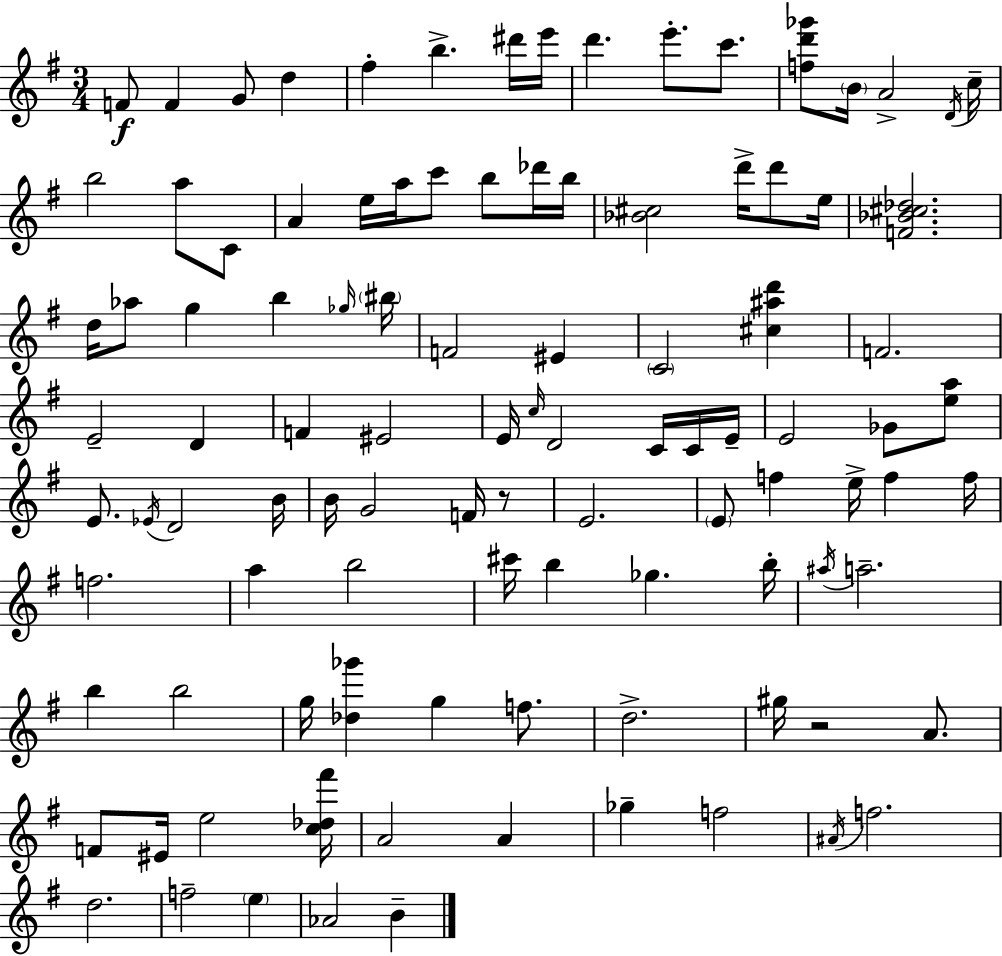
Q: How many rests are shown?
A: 2